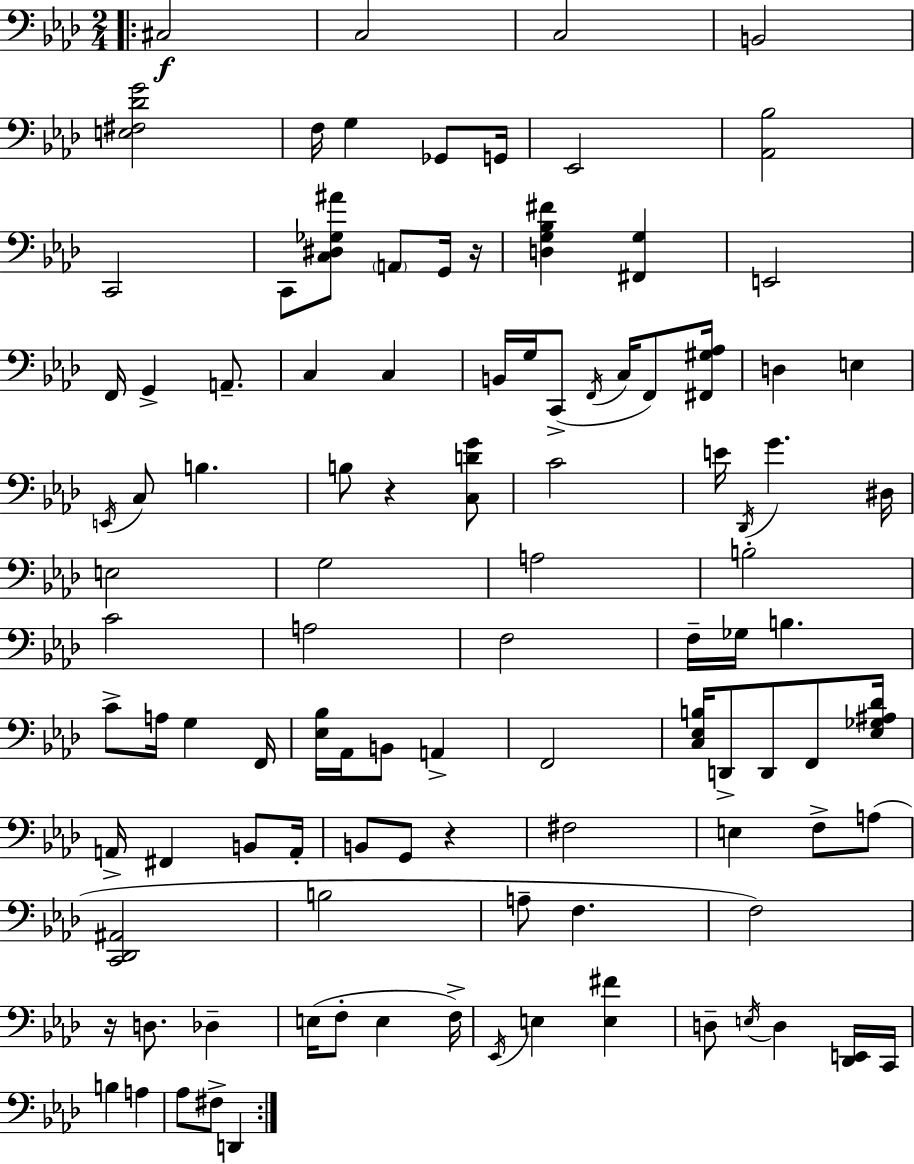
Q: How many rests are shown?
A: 4